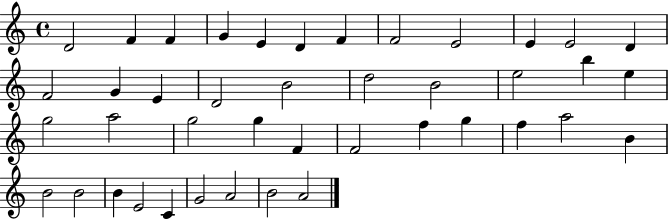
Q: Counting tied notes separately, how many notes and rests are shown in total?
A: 42